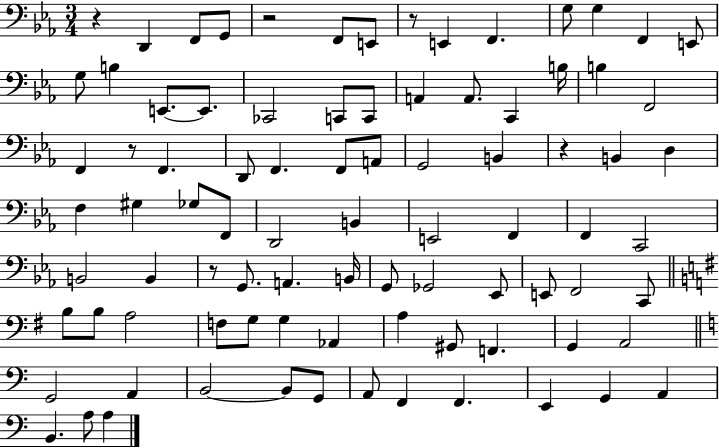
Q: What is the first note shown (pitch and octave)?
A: D2